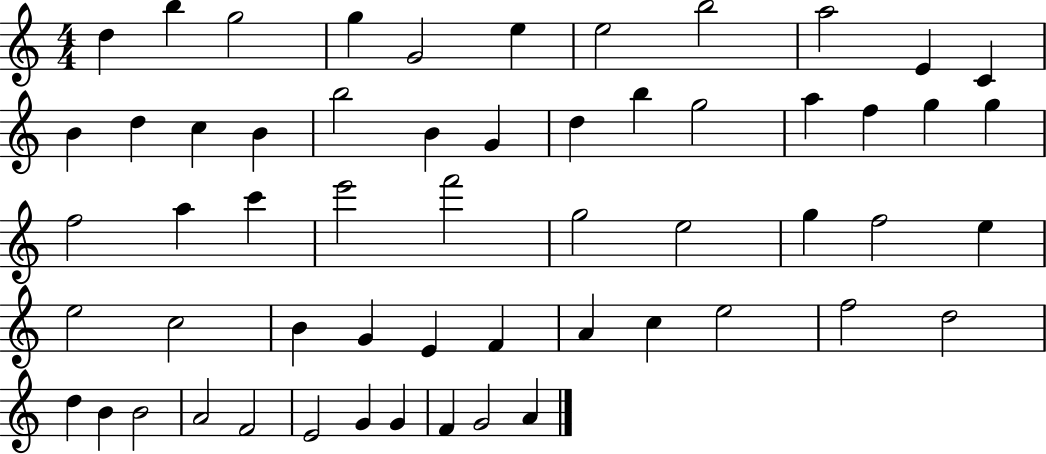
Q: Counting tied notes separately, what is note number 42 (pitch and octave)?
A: A4